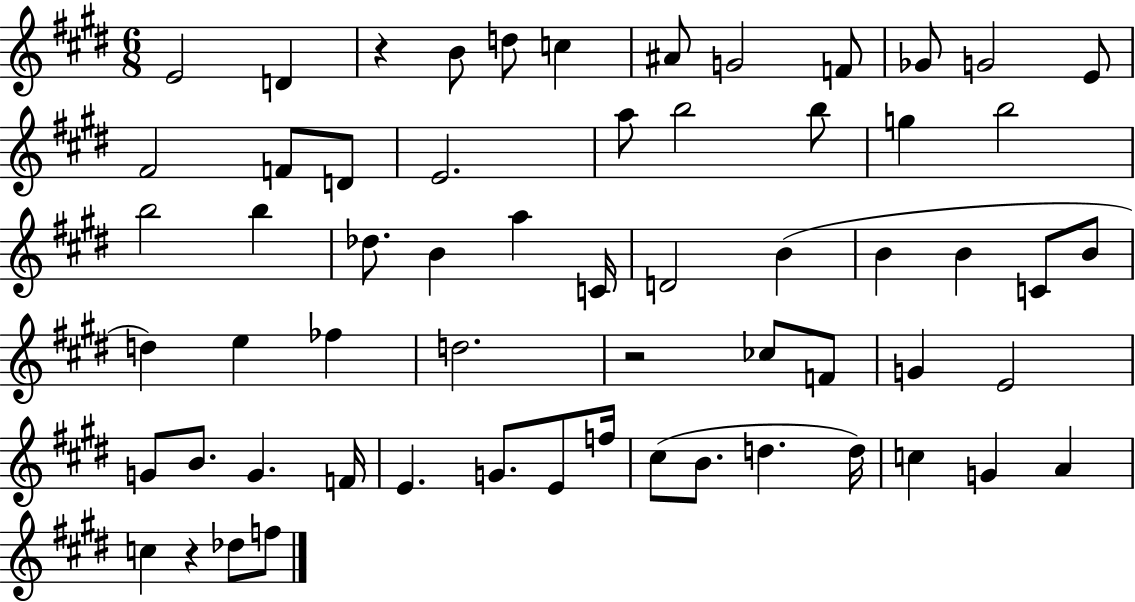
{
  \clef treble
  \numericTimeSignature
  \time 6/8
  \key e \major
  e'2 d'4 | r4 b'8 d''8 c''4 | ais'8 g'2 f'8 | ges'8 g'2 e'8 | \break fis'2 f'8 d'8 | e'2. | a''8 b''2 b''8 | g''4 b''2 | \break b''2 b''4 | des''8. b'4 a''4 c'16 | d'2 b'4( | b'4 b'4 c'8 b'8 | \break d''4) e''4 fes''4 | d''2. | r2 ces''8 f'8 | g'4 e'2 | \break g'8 b'8. g'4. f'16 | e'4. g'8. e'8 f''16 | cis''8( b'8. d''4. d''16) | c''4 g'4 a'4 | \break c''4 r4 des''8 f''8 | \bar "|."
}